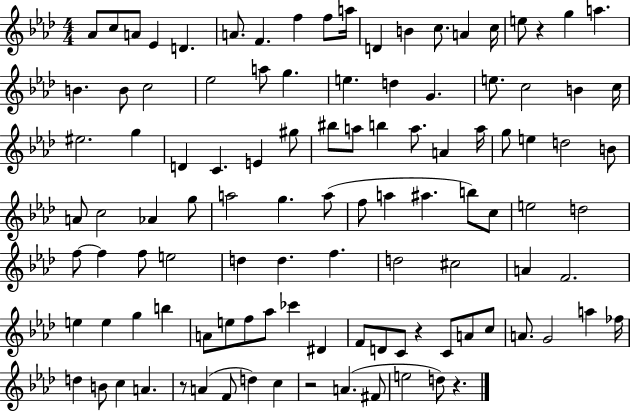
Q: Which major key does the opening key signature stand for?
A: Ab major